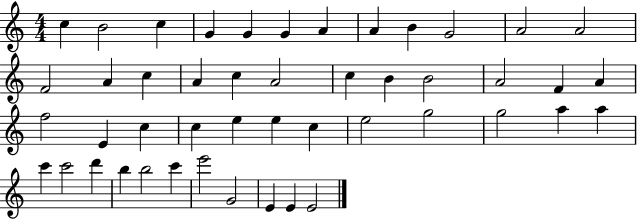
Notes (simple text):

C5/q B4/h C5/q G4/q G4/q G4/q A4/q A4/q B4/q G4/h A4/h A4/h F4/h A4/q C5/q A4/q C5/q A4/h C5/q B4/q B4/h A4/h F4/q A4/q F5/h E4/q C5/q C5/q E5/q E5/q C5/q E5/h G5/h G5/h A5/q A5/q C6/q C6/h D6/q B5/q B5/h C6/q E6/h G4/h E4/q E4/q E4/h